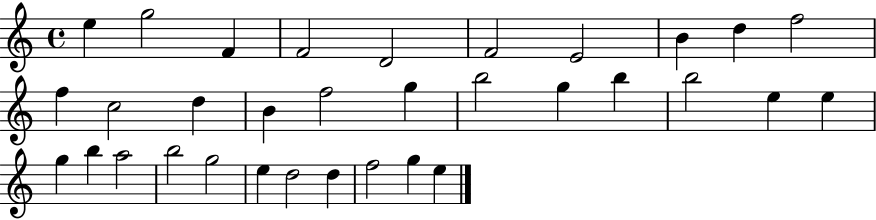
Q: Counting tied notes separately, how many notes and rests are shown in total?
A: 33